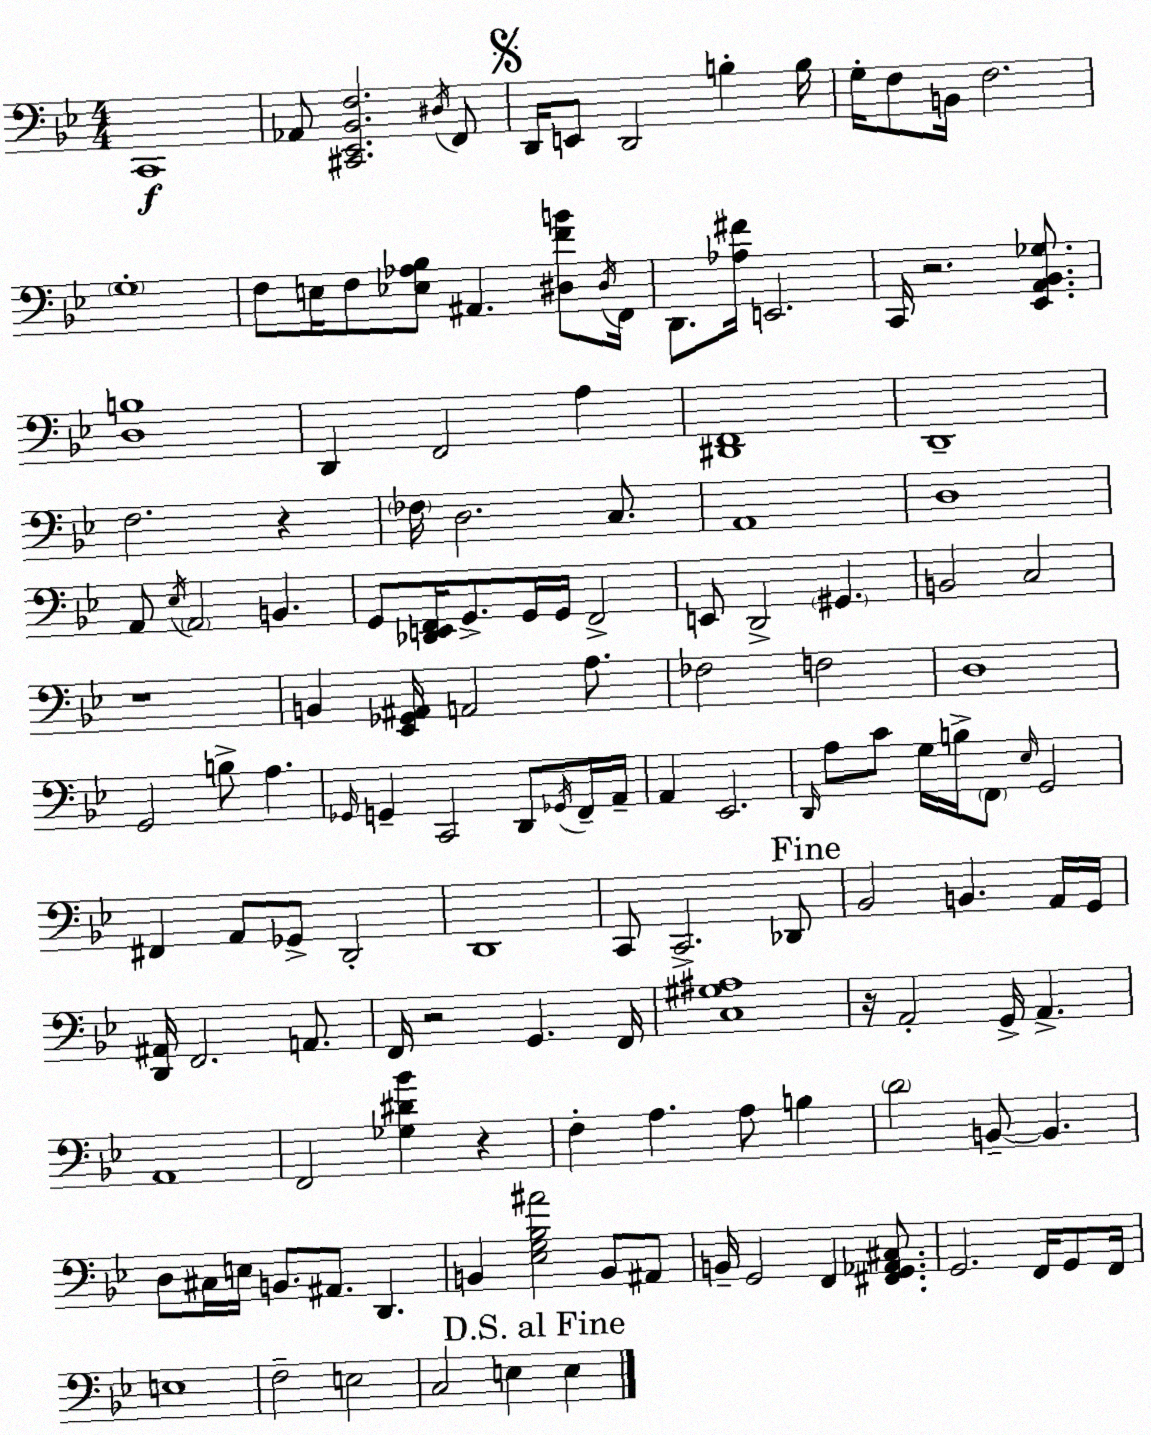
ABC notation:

X:1
T:
M:4/4
L:1/8
K:Gm clef=bass
!f!C,,8 | _A,, [^C,,E,,B,,F,]6 {/^D,/2} F,, !segno!| D,,/2 =E,, D,,4 .=B,2 =B,/2 | .G,/2 F, =B,,/2 F,6 |
.G,8 | F, =E,/2 F, [_E,_A,B,] ^A,,3 [^D,F=B] {/^D,/2} F,,/2 | D,,3/2 [_A,^F]/2 =E,,6 | C,,/2 z6 [E,,A,,B,,_G,]3/2 |
[D,=B,]8 | D,,2 F,,4 A,2 | [^D,,F,,]8 | !tenuto!D,,8 |
F,6 z2 | _F,/2 D,6 C,3/2 | A,,8 | D,8 |
A,, {/E,/2} A,,4 =B,,3 | G,, [_D,,=E,,F,,]/2 !accent!G,,3/2 G,,/2 G,,/2 !accent!F,,4 | =E,, !accent!D,,4 ^G,,3 | =B,,4 C,4 |
z8 | =B,,2 [E,,_G,,^A,,]/2 =A,,4 =A,3/2 | _F,4 =F,4 | D,8 |
G,,4 !accent!=B, A,3 | {_G,,/2} !tenuto!=G,,2 C,,4 D,, {/_G,,/2} !tenuto!F,,/2 !tenuto!A,,/2 | A,,2 E,,6 | {D,,/2} A, C G,/2 !accent!=B,/2 F,, {E,/2} G,,4 |
^F,,2 A,, !accent!_G,, .D,,4 | D,,8 | C,, !accent!C,,6 _D,, "^Fine"| B,,4 =B,,3 A,,/2 G,,/2 |
[D,,^A,,]/2 F,,6 =A,,3/2 | F,,/2 z4 G,,3 F,,/2 | [C,^G,^A,]8 | z/2 .A,,4 !accent!G,,/2 !accent!A,,3 |
A,,8 | F,,4 [_G,^DB]2 z2 | .F,2 A,3 A, =B,2 | D4 !tenuto!=B,,- =B,,3 |
D, ^C,/2 =E,/2 =B,,3/2 ^A,,3/2 D,,3 | =B,,2 [E,G,_B,^A]4 =B,, ^A,, | !tenuto!=B,,/2 G,,4 F,,2 [^F,,G,,_A,,^C,]3/2 | G,,6 F,,/2 G,, F,,/2 |
=E,8 | !tenuto!F,4 =E,4 | C,4 =E,2 =E,2 "^D.S. al Fine"|]